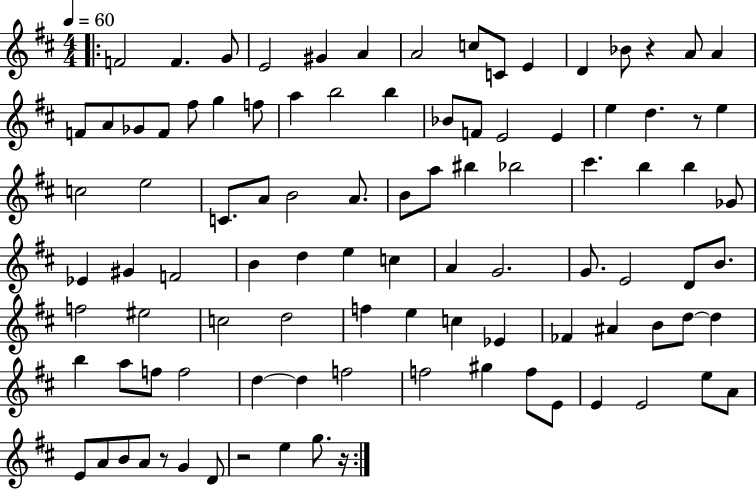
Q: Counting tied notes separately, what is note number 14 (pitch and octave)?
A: A4